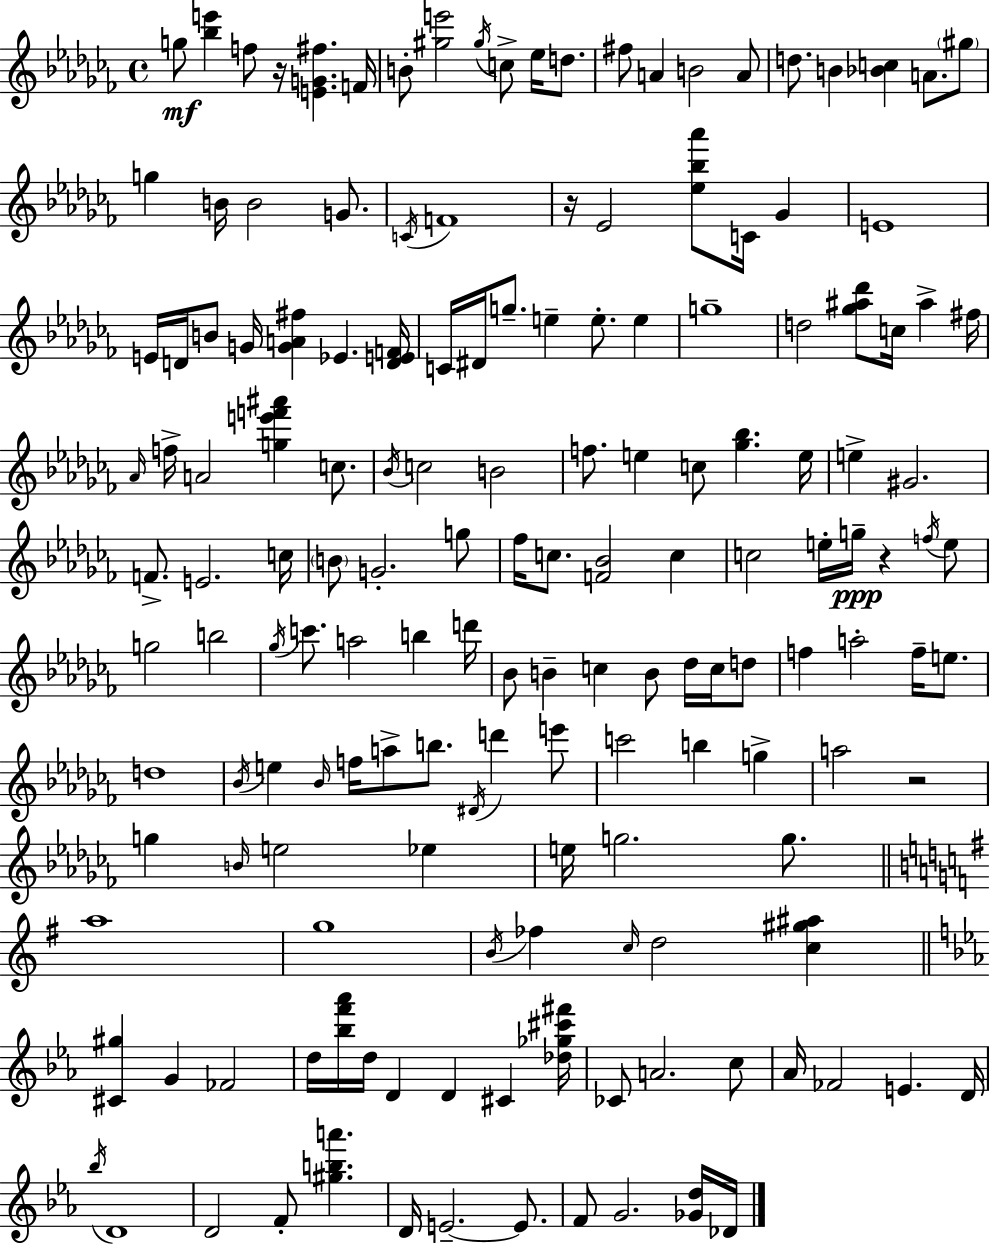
{
  \clef treble
  \time 4/4
  \defaultTimeSignature
  \key aes \minor
  g''8\mf <bes'' e'''>4 f''8 r16 <e' g' fis''>4. f'16 | b'8-. <gis'' e'''>2 \acciaccatura { gis''16 } c''8-> ees''16 d''8. | fis''8 a'4 b'2 a'8 | d''8. b'4 <bes' c''>4 a'8. \parenthesize gis''8 | \break g''4 b'16 b'2 g'8. | \acciaccatura { c'16 } f'1 | r16 ees'2 <ees'' bes'' aes'''>8 c'16 ges'4 | e'1 | \break e'16 d'16 b'8 g'16 <g' a' fis''>4 ees'4. <d' e' f'>16 | c'16 dis'16 g''8.-- e''4-- e''8.-. e''4 | g''1-- | d''2 <ges'' ais'' des'''>8 c''16 ais''4-> fis''16 | \break \grace { aes'16 } f''16-> a'2 <g'' e''' f''' ais'''>4 c''8. | \acciaccatura { bes'16 } c''2 b'2 | f''8. e''4 c''8 <ges'' bes''>4. e''16 | e''4-> gis'2. | \break f'8.-> e'2. c''16 | \parenthesize b'8 g'2.-. g''8 | fes''16 c''8. <f' bes'>2 c''4 | c''2 e''16-. g''16--\ppp r4 \acciaccatura { f''16 } e''8 | \break g''2 b''2 | \acciaccatura { ges''16 } c'''8. a''2 b''4 d'''16 | bes'8 b'4-- c''4 b'8 des''16 c''16 d''8 | f''4 a''2-. f''16-- e''8. | \break d''1 | \acciaccatura { bes'16 } e''4 \grace { bes'16 } f''16 a''8-> b''8. \acciaccatura { dis'16 } d'''4 e'''8 | c'''2 b''4 g''4-> | a''2 r2 | \break g''4 \grace { b'16 } e''2 ees''4 | e''16 g''2. g''8. | \bar "||" \break \key g \major a''1 | g''1 | \acciaccatura { b'16 } fes''4 \grace { c''16 } d''2 <c'' gis'' ais''>4 | \bar "||" \break \key ees \major <cis' gis''>4 g'4 fes'2 | d''16 <bes'' f''' aes'''>16 d''16 d'4 d'4 cis'4 <des'' ges'' cis''' fis'''>16 | ces'8 a'2. c''8 | aes'16 fes'2 e'4. d'16 | \break \acciaccatura { bes''16 } d'1 | d'2 f'8-. <gis'' b'' a'''>4. | d'16 e'2.--~ e'8. | f'8 g'2. <ges' d''>16 des'16 | \break \bar "|."
}